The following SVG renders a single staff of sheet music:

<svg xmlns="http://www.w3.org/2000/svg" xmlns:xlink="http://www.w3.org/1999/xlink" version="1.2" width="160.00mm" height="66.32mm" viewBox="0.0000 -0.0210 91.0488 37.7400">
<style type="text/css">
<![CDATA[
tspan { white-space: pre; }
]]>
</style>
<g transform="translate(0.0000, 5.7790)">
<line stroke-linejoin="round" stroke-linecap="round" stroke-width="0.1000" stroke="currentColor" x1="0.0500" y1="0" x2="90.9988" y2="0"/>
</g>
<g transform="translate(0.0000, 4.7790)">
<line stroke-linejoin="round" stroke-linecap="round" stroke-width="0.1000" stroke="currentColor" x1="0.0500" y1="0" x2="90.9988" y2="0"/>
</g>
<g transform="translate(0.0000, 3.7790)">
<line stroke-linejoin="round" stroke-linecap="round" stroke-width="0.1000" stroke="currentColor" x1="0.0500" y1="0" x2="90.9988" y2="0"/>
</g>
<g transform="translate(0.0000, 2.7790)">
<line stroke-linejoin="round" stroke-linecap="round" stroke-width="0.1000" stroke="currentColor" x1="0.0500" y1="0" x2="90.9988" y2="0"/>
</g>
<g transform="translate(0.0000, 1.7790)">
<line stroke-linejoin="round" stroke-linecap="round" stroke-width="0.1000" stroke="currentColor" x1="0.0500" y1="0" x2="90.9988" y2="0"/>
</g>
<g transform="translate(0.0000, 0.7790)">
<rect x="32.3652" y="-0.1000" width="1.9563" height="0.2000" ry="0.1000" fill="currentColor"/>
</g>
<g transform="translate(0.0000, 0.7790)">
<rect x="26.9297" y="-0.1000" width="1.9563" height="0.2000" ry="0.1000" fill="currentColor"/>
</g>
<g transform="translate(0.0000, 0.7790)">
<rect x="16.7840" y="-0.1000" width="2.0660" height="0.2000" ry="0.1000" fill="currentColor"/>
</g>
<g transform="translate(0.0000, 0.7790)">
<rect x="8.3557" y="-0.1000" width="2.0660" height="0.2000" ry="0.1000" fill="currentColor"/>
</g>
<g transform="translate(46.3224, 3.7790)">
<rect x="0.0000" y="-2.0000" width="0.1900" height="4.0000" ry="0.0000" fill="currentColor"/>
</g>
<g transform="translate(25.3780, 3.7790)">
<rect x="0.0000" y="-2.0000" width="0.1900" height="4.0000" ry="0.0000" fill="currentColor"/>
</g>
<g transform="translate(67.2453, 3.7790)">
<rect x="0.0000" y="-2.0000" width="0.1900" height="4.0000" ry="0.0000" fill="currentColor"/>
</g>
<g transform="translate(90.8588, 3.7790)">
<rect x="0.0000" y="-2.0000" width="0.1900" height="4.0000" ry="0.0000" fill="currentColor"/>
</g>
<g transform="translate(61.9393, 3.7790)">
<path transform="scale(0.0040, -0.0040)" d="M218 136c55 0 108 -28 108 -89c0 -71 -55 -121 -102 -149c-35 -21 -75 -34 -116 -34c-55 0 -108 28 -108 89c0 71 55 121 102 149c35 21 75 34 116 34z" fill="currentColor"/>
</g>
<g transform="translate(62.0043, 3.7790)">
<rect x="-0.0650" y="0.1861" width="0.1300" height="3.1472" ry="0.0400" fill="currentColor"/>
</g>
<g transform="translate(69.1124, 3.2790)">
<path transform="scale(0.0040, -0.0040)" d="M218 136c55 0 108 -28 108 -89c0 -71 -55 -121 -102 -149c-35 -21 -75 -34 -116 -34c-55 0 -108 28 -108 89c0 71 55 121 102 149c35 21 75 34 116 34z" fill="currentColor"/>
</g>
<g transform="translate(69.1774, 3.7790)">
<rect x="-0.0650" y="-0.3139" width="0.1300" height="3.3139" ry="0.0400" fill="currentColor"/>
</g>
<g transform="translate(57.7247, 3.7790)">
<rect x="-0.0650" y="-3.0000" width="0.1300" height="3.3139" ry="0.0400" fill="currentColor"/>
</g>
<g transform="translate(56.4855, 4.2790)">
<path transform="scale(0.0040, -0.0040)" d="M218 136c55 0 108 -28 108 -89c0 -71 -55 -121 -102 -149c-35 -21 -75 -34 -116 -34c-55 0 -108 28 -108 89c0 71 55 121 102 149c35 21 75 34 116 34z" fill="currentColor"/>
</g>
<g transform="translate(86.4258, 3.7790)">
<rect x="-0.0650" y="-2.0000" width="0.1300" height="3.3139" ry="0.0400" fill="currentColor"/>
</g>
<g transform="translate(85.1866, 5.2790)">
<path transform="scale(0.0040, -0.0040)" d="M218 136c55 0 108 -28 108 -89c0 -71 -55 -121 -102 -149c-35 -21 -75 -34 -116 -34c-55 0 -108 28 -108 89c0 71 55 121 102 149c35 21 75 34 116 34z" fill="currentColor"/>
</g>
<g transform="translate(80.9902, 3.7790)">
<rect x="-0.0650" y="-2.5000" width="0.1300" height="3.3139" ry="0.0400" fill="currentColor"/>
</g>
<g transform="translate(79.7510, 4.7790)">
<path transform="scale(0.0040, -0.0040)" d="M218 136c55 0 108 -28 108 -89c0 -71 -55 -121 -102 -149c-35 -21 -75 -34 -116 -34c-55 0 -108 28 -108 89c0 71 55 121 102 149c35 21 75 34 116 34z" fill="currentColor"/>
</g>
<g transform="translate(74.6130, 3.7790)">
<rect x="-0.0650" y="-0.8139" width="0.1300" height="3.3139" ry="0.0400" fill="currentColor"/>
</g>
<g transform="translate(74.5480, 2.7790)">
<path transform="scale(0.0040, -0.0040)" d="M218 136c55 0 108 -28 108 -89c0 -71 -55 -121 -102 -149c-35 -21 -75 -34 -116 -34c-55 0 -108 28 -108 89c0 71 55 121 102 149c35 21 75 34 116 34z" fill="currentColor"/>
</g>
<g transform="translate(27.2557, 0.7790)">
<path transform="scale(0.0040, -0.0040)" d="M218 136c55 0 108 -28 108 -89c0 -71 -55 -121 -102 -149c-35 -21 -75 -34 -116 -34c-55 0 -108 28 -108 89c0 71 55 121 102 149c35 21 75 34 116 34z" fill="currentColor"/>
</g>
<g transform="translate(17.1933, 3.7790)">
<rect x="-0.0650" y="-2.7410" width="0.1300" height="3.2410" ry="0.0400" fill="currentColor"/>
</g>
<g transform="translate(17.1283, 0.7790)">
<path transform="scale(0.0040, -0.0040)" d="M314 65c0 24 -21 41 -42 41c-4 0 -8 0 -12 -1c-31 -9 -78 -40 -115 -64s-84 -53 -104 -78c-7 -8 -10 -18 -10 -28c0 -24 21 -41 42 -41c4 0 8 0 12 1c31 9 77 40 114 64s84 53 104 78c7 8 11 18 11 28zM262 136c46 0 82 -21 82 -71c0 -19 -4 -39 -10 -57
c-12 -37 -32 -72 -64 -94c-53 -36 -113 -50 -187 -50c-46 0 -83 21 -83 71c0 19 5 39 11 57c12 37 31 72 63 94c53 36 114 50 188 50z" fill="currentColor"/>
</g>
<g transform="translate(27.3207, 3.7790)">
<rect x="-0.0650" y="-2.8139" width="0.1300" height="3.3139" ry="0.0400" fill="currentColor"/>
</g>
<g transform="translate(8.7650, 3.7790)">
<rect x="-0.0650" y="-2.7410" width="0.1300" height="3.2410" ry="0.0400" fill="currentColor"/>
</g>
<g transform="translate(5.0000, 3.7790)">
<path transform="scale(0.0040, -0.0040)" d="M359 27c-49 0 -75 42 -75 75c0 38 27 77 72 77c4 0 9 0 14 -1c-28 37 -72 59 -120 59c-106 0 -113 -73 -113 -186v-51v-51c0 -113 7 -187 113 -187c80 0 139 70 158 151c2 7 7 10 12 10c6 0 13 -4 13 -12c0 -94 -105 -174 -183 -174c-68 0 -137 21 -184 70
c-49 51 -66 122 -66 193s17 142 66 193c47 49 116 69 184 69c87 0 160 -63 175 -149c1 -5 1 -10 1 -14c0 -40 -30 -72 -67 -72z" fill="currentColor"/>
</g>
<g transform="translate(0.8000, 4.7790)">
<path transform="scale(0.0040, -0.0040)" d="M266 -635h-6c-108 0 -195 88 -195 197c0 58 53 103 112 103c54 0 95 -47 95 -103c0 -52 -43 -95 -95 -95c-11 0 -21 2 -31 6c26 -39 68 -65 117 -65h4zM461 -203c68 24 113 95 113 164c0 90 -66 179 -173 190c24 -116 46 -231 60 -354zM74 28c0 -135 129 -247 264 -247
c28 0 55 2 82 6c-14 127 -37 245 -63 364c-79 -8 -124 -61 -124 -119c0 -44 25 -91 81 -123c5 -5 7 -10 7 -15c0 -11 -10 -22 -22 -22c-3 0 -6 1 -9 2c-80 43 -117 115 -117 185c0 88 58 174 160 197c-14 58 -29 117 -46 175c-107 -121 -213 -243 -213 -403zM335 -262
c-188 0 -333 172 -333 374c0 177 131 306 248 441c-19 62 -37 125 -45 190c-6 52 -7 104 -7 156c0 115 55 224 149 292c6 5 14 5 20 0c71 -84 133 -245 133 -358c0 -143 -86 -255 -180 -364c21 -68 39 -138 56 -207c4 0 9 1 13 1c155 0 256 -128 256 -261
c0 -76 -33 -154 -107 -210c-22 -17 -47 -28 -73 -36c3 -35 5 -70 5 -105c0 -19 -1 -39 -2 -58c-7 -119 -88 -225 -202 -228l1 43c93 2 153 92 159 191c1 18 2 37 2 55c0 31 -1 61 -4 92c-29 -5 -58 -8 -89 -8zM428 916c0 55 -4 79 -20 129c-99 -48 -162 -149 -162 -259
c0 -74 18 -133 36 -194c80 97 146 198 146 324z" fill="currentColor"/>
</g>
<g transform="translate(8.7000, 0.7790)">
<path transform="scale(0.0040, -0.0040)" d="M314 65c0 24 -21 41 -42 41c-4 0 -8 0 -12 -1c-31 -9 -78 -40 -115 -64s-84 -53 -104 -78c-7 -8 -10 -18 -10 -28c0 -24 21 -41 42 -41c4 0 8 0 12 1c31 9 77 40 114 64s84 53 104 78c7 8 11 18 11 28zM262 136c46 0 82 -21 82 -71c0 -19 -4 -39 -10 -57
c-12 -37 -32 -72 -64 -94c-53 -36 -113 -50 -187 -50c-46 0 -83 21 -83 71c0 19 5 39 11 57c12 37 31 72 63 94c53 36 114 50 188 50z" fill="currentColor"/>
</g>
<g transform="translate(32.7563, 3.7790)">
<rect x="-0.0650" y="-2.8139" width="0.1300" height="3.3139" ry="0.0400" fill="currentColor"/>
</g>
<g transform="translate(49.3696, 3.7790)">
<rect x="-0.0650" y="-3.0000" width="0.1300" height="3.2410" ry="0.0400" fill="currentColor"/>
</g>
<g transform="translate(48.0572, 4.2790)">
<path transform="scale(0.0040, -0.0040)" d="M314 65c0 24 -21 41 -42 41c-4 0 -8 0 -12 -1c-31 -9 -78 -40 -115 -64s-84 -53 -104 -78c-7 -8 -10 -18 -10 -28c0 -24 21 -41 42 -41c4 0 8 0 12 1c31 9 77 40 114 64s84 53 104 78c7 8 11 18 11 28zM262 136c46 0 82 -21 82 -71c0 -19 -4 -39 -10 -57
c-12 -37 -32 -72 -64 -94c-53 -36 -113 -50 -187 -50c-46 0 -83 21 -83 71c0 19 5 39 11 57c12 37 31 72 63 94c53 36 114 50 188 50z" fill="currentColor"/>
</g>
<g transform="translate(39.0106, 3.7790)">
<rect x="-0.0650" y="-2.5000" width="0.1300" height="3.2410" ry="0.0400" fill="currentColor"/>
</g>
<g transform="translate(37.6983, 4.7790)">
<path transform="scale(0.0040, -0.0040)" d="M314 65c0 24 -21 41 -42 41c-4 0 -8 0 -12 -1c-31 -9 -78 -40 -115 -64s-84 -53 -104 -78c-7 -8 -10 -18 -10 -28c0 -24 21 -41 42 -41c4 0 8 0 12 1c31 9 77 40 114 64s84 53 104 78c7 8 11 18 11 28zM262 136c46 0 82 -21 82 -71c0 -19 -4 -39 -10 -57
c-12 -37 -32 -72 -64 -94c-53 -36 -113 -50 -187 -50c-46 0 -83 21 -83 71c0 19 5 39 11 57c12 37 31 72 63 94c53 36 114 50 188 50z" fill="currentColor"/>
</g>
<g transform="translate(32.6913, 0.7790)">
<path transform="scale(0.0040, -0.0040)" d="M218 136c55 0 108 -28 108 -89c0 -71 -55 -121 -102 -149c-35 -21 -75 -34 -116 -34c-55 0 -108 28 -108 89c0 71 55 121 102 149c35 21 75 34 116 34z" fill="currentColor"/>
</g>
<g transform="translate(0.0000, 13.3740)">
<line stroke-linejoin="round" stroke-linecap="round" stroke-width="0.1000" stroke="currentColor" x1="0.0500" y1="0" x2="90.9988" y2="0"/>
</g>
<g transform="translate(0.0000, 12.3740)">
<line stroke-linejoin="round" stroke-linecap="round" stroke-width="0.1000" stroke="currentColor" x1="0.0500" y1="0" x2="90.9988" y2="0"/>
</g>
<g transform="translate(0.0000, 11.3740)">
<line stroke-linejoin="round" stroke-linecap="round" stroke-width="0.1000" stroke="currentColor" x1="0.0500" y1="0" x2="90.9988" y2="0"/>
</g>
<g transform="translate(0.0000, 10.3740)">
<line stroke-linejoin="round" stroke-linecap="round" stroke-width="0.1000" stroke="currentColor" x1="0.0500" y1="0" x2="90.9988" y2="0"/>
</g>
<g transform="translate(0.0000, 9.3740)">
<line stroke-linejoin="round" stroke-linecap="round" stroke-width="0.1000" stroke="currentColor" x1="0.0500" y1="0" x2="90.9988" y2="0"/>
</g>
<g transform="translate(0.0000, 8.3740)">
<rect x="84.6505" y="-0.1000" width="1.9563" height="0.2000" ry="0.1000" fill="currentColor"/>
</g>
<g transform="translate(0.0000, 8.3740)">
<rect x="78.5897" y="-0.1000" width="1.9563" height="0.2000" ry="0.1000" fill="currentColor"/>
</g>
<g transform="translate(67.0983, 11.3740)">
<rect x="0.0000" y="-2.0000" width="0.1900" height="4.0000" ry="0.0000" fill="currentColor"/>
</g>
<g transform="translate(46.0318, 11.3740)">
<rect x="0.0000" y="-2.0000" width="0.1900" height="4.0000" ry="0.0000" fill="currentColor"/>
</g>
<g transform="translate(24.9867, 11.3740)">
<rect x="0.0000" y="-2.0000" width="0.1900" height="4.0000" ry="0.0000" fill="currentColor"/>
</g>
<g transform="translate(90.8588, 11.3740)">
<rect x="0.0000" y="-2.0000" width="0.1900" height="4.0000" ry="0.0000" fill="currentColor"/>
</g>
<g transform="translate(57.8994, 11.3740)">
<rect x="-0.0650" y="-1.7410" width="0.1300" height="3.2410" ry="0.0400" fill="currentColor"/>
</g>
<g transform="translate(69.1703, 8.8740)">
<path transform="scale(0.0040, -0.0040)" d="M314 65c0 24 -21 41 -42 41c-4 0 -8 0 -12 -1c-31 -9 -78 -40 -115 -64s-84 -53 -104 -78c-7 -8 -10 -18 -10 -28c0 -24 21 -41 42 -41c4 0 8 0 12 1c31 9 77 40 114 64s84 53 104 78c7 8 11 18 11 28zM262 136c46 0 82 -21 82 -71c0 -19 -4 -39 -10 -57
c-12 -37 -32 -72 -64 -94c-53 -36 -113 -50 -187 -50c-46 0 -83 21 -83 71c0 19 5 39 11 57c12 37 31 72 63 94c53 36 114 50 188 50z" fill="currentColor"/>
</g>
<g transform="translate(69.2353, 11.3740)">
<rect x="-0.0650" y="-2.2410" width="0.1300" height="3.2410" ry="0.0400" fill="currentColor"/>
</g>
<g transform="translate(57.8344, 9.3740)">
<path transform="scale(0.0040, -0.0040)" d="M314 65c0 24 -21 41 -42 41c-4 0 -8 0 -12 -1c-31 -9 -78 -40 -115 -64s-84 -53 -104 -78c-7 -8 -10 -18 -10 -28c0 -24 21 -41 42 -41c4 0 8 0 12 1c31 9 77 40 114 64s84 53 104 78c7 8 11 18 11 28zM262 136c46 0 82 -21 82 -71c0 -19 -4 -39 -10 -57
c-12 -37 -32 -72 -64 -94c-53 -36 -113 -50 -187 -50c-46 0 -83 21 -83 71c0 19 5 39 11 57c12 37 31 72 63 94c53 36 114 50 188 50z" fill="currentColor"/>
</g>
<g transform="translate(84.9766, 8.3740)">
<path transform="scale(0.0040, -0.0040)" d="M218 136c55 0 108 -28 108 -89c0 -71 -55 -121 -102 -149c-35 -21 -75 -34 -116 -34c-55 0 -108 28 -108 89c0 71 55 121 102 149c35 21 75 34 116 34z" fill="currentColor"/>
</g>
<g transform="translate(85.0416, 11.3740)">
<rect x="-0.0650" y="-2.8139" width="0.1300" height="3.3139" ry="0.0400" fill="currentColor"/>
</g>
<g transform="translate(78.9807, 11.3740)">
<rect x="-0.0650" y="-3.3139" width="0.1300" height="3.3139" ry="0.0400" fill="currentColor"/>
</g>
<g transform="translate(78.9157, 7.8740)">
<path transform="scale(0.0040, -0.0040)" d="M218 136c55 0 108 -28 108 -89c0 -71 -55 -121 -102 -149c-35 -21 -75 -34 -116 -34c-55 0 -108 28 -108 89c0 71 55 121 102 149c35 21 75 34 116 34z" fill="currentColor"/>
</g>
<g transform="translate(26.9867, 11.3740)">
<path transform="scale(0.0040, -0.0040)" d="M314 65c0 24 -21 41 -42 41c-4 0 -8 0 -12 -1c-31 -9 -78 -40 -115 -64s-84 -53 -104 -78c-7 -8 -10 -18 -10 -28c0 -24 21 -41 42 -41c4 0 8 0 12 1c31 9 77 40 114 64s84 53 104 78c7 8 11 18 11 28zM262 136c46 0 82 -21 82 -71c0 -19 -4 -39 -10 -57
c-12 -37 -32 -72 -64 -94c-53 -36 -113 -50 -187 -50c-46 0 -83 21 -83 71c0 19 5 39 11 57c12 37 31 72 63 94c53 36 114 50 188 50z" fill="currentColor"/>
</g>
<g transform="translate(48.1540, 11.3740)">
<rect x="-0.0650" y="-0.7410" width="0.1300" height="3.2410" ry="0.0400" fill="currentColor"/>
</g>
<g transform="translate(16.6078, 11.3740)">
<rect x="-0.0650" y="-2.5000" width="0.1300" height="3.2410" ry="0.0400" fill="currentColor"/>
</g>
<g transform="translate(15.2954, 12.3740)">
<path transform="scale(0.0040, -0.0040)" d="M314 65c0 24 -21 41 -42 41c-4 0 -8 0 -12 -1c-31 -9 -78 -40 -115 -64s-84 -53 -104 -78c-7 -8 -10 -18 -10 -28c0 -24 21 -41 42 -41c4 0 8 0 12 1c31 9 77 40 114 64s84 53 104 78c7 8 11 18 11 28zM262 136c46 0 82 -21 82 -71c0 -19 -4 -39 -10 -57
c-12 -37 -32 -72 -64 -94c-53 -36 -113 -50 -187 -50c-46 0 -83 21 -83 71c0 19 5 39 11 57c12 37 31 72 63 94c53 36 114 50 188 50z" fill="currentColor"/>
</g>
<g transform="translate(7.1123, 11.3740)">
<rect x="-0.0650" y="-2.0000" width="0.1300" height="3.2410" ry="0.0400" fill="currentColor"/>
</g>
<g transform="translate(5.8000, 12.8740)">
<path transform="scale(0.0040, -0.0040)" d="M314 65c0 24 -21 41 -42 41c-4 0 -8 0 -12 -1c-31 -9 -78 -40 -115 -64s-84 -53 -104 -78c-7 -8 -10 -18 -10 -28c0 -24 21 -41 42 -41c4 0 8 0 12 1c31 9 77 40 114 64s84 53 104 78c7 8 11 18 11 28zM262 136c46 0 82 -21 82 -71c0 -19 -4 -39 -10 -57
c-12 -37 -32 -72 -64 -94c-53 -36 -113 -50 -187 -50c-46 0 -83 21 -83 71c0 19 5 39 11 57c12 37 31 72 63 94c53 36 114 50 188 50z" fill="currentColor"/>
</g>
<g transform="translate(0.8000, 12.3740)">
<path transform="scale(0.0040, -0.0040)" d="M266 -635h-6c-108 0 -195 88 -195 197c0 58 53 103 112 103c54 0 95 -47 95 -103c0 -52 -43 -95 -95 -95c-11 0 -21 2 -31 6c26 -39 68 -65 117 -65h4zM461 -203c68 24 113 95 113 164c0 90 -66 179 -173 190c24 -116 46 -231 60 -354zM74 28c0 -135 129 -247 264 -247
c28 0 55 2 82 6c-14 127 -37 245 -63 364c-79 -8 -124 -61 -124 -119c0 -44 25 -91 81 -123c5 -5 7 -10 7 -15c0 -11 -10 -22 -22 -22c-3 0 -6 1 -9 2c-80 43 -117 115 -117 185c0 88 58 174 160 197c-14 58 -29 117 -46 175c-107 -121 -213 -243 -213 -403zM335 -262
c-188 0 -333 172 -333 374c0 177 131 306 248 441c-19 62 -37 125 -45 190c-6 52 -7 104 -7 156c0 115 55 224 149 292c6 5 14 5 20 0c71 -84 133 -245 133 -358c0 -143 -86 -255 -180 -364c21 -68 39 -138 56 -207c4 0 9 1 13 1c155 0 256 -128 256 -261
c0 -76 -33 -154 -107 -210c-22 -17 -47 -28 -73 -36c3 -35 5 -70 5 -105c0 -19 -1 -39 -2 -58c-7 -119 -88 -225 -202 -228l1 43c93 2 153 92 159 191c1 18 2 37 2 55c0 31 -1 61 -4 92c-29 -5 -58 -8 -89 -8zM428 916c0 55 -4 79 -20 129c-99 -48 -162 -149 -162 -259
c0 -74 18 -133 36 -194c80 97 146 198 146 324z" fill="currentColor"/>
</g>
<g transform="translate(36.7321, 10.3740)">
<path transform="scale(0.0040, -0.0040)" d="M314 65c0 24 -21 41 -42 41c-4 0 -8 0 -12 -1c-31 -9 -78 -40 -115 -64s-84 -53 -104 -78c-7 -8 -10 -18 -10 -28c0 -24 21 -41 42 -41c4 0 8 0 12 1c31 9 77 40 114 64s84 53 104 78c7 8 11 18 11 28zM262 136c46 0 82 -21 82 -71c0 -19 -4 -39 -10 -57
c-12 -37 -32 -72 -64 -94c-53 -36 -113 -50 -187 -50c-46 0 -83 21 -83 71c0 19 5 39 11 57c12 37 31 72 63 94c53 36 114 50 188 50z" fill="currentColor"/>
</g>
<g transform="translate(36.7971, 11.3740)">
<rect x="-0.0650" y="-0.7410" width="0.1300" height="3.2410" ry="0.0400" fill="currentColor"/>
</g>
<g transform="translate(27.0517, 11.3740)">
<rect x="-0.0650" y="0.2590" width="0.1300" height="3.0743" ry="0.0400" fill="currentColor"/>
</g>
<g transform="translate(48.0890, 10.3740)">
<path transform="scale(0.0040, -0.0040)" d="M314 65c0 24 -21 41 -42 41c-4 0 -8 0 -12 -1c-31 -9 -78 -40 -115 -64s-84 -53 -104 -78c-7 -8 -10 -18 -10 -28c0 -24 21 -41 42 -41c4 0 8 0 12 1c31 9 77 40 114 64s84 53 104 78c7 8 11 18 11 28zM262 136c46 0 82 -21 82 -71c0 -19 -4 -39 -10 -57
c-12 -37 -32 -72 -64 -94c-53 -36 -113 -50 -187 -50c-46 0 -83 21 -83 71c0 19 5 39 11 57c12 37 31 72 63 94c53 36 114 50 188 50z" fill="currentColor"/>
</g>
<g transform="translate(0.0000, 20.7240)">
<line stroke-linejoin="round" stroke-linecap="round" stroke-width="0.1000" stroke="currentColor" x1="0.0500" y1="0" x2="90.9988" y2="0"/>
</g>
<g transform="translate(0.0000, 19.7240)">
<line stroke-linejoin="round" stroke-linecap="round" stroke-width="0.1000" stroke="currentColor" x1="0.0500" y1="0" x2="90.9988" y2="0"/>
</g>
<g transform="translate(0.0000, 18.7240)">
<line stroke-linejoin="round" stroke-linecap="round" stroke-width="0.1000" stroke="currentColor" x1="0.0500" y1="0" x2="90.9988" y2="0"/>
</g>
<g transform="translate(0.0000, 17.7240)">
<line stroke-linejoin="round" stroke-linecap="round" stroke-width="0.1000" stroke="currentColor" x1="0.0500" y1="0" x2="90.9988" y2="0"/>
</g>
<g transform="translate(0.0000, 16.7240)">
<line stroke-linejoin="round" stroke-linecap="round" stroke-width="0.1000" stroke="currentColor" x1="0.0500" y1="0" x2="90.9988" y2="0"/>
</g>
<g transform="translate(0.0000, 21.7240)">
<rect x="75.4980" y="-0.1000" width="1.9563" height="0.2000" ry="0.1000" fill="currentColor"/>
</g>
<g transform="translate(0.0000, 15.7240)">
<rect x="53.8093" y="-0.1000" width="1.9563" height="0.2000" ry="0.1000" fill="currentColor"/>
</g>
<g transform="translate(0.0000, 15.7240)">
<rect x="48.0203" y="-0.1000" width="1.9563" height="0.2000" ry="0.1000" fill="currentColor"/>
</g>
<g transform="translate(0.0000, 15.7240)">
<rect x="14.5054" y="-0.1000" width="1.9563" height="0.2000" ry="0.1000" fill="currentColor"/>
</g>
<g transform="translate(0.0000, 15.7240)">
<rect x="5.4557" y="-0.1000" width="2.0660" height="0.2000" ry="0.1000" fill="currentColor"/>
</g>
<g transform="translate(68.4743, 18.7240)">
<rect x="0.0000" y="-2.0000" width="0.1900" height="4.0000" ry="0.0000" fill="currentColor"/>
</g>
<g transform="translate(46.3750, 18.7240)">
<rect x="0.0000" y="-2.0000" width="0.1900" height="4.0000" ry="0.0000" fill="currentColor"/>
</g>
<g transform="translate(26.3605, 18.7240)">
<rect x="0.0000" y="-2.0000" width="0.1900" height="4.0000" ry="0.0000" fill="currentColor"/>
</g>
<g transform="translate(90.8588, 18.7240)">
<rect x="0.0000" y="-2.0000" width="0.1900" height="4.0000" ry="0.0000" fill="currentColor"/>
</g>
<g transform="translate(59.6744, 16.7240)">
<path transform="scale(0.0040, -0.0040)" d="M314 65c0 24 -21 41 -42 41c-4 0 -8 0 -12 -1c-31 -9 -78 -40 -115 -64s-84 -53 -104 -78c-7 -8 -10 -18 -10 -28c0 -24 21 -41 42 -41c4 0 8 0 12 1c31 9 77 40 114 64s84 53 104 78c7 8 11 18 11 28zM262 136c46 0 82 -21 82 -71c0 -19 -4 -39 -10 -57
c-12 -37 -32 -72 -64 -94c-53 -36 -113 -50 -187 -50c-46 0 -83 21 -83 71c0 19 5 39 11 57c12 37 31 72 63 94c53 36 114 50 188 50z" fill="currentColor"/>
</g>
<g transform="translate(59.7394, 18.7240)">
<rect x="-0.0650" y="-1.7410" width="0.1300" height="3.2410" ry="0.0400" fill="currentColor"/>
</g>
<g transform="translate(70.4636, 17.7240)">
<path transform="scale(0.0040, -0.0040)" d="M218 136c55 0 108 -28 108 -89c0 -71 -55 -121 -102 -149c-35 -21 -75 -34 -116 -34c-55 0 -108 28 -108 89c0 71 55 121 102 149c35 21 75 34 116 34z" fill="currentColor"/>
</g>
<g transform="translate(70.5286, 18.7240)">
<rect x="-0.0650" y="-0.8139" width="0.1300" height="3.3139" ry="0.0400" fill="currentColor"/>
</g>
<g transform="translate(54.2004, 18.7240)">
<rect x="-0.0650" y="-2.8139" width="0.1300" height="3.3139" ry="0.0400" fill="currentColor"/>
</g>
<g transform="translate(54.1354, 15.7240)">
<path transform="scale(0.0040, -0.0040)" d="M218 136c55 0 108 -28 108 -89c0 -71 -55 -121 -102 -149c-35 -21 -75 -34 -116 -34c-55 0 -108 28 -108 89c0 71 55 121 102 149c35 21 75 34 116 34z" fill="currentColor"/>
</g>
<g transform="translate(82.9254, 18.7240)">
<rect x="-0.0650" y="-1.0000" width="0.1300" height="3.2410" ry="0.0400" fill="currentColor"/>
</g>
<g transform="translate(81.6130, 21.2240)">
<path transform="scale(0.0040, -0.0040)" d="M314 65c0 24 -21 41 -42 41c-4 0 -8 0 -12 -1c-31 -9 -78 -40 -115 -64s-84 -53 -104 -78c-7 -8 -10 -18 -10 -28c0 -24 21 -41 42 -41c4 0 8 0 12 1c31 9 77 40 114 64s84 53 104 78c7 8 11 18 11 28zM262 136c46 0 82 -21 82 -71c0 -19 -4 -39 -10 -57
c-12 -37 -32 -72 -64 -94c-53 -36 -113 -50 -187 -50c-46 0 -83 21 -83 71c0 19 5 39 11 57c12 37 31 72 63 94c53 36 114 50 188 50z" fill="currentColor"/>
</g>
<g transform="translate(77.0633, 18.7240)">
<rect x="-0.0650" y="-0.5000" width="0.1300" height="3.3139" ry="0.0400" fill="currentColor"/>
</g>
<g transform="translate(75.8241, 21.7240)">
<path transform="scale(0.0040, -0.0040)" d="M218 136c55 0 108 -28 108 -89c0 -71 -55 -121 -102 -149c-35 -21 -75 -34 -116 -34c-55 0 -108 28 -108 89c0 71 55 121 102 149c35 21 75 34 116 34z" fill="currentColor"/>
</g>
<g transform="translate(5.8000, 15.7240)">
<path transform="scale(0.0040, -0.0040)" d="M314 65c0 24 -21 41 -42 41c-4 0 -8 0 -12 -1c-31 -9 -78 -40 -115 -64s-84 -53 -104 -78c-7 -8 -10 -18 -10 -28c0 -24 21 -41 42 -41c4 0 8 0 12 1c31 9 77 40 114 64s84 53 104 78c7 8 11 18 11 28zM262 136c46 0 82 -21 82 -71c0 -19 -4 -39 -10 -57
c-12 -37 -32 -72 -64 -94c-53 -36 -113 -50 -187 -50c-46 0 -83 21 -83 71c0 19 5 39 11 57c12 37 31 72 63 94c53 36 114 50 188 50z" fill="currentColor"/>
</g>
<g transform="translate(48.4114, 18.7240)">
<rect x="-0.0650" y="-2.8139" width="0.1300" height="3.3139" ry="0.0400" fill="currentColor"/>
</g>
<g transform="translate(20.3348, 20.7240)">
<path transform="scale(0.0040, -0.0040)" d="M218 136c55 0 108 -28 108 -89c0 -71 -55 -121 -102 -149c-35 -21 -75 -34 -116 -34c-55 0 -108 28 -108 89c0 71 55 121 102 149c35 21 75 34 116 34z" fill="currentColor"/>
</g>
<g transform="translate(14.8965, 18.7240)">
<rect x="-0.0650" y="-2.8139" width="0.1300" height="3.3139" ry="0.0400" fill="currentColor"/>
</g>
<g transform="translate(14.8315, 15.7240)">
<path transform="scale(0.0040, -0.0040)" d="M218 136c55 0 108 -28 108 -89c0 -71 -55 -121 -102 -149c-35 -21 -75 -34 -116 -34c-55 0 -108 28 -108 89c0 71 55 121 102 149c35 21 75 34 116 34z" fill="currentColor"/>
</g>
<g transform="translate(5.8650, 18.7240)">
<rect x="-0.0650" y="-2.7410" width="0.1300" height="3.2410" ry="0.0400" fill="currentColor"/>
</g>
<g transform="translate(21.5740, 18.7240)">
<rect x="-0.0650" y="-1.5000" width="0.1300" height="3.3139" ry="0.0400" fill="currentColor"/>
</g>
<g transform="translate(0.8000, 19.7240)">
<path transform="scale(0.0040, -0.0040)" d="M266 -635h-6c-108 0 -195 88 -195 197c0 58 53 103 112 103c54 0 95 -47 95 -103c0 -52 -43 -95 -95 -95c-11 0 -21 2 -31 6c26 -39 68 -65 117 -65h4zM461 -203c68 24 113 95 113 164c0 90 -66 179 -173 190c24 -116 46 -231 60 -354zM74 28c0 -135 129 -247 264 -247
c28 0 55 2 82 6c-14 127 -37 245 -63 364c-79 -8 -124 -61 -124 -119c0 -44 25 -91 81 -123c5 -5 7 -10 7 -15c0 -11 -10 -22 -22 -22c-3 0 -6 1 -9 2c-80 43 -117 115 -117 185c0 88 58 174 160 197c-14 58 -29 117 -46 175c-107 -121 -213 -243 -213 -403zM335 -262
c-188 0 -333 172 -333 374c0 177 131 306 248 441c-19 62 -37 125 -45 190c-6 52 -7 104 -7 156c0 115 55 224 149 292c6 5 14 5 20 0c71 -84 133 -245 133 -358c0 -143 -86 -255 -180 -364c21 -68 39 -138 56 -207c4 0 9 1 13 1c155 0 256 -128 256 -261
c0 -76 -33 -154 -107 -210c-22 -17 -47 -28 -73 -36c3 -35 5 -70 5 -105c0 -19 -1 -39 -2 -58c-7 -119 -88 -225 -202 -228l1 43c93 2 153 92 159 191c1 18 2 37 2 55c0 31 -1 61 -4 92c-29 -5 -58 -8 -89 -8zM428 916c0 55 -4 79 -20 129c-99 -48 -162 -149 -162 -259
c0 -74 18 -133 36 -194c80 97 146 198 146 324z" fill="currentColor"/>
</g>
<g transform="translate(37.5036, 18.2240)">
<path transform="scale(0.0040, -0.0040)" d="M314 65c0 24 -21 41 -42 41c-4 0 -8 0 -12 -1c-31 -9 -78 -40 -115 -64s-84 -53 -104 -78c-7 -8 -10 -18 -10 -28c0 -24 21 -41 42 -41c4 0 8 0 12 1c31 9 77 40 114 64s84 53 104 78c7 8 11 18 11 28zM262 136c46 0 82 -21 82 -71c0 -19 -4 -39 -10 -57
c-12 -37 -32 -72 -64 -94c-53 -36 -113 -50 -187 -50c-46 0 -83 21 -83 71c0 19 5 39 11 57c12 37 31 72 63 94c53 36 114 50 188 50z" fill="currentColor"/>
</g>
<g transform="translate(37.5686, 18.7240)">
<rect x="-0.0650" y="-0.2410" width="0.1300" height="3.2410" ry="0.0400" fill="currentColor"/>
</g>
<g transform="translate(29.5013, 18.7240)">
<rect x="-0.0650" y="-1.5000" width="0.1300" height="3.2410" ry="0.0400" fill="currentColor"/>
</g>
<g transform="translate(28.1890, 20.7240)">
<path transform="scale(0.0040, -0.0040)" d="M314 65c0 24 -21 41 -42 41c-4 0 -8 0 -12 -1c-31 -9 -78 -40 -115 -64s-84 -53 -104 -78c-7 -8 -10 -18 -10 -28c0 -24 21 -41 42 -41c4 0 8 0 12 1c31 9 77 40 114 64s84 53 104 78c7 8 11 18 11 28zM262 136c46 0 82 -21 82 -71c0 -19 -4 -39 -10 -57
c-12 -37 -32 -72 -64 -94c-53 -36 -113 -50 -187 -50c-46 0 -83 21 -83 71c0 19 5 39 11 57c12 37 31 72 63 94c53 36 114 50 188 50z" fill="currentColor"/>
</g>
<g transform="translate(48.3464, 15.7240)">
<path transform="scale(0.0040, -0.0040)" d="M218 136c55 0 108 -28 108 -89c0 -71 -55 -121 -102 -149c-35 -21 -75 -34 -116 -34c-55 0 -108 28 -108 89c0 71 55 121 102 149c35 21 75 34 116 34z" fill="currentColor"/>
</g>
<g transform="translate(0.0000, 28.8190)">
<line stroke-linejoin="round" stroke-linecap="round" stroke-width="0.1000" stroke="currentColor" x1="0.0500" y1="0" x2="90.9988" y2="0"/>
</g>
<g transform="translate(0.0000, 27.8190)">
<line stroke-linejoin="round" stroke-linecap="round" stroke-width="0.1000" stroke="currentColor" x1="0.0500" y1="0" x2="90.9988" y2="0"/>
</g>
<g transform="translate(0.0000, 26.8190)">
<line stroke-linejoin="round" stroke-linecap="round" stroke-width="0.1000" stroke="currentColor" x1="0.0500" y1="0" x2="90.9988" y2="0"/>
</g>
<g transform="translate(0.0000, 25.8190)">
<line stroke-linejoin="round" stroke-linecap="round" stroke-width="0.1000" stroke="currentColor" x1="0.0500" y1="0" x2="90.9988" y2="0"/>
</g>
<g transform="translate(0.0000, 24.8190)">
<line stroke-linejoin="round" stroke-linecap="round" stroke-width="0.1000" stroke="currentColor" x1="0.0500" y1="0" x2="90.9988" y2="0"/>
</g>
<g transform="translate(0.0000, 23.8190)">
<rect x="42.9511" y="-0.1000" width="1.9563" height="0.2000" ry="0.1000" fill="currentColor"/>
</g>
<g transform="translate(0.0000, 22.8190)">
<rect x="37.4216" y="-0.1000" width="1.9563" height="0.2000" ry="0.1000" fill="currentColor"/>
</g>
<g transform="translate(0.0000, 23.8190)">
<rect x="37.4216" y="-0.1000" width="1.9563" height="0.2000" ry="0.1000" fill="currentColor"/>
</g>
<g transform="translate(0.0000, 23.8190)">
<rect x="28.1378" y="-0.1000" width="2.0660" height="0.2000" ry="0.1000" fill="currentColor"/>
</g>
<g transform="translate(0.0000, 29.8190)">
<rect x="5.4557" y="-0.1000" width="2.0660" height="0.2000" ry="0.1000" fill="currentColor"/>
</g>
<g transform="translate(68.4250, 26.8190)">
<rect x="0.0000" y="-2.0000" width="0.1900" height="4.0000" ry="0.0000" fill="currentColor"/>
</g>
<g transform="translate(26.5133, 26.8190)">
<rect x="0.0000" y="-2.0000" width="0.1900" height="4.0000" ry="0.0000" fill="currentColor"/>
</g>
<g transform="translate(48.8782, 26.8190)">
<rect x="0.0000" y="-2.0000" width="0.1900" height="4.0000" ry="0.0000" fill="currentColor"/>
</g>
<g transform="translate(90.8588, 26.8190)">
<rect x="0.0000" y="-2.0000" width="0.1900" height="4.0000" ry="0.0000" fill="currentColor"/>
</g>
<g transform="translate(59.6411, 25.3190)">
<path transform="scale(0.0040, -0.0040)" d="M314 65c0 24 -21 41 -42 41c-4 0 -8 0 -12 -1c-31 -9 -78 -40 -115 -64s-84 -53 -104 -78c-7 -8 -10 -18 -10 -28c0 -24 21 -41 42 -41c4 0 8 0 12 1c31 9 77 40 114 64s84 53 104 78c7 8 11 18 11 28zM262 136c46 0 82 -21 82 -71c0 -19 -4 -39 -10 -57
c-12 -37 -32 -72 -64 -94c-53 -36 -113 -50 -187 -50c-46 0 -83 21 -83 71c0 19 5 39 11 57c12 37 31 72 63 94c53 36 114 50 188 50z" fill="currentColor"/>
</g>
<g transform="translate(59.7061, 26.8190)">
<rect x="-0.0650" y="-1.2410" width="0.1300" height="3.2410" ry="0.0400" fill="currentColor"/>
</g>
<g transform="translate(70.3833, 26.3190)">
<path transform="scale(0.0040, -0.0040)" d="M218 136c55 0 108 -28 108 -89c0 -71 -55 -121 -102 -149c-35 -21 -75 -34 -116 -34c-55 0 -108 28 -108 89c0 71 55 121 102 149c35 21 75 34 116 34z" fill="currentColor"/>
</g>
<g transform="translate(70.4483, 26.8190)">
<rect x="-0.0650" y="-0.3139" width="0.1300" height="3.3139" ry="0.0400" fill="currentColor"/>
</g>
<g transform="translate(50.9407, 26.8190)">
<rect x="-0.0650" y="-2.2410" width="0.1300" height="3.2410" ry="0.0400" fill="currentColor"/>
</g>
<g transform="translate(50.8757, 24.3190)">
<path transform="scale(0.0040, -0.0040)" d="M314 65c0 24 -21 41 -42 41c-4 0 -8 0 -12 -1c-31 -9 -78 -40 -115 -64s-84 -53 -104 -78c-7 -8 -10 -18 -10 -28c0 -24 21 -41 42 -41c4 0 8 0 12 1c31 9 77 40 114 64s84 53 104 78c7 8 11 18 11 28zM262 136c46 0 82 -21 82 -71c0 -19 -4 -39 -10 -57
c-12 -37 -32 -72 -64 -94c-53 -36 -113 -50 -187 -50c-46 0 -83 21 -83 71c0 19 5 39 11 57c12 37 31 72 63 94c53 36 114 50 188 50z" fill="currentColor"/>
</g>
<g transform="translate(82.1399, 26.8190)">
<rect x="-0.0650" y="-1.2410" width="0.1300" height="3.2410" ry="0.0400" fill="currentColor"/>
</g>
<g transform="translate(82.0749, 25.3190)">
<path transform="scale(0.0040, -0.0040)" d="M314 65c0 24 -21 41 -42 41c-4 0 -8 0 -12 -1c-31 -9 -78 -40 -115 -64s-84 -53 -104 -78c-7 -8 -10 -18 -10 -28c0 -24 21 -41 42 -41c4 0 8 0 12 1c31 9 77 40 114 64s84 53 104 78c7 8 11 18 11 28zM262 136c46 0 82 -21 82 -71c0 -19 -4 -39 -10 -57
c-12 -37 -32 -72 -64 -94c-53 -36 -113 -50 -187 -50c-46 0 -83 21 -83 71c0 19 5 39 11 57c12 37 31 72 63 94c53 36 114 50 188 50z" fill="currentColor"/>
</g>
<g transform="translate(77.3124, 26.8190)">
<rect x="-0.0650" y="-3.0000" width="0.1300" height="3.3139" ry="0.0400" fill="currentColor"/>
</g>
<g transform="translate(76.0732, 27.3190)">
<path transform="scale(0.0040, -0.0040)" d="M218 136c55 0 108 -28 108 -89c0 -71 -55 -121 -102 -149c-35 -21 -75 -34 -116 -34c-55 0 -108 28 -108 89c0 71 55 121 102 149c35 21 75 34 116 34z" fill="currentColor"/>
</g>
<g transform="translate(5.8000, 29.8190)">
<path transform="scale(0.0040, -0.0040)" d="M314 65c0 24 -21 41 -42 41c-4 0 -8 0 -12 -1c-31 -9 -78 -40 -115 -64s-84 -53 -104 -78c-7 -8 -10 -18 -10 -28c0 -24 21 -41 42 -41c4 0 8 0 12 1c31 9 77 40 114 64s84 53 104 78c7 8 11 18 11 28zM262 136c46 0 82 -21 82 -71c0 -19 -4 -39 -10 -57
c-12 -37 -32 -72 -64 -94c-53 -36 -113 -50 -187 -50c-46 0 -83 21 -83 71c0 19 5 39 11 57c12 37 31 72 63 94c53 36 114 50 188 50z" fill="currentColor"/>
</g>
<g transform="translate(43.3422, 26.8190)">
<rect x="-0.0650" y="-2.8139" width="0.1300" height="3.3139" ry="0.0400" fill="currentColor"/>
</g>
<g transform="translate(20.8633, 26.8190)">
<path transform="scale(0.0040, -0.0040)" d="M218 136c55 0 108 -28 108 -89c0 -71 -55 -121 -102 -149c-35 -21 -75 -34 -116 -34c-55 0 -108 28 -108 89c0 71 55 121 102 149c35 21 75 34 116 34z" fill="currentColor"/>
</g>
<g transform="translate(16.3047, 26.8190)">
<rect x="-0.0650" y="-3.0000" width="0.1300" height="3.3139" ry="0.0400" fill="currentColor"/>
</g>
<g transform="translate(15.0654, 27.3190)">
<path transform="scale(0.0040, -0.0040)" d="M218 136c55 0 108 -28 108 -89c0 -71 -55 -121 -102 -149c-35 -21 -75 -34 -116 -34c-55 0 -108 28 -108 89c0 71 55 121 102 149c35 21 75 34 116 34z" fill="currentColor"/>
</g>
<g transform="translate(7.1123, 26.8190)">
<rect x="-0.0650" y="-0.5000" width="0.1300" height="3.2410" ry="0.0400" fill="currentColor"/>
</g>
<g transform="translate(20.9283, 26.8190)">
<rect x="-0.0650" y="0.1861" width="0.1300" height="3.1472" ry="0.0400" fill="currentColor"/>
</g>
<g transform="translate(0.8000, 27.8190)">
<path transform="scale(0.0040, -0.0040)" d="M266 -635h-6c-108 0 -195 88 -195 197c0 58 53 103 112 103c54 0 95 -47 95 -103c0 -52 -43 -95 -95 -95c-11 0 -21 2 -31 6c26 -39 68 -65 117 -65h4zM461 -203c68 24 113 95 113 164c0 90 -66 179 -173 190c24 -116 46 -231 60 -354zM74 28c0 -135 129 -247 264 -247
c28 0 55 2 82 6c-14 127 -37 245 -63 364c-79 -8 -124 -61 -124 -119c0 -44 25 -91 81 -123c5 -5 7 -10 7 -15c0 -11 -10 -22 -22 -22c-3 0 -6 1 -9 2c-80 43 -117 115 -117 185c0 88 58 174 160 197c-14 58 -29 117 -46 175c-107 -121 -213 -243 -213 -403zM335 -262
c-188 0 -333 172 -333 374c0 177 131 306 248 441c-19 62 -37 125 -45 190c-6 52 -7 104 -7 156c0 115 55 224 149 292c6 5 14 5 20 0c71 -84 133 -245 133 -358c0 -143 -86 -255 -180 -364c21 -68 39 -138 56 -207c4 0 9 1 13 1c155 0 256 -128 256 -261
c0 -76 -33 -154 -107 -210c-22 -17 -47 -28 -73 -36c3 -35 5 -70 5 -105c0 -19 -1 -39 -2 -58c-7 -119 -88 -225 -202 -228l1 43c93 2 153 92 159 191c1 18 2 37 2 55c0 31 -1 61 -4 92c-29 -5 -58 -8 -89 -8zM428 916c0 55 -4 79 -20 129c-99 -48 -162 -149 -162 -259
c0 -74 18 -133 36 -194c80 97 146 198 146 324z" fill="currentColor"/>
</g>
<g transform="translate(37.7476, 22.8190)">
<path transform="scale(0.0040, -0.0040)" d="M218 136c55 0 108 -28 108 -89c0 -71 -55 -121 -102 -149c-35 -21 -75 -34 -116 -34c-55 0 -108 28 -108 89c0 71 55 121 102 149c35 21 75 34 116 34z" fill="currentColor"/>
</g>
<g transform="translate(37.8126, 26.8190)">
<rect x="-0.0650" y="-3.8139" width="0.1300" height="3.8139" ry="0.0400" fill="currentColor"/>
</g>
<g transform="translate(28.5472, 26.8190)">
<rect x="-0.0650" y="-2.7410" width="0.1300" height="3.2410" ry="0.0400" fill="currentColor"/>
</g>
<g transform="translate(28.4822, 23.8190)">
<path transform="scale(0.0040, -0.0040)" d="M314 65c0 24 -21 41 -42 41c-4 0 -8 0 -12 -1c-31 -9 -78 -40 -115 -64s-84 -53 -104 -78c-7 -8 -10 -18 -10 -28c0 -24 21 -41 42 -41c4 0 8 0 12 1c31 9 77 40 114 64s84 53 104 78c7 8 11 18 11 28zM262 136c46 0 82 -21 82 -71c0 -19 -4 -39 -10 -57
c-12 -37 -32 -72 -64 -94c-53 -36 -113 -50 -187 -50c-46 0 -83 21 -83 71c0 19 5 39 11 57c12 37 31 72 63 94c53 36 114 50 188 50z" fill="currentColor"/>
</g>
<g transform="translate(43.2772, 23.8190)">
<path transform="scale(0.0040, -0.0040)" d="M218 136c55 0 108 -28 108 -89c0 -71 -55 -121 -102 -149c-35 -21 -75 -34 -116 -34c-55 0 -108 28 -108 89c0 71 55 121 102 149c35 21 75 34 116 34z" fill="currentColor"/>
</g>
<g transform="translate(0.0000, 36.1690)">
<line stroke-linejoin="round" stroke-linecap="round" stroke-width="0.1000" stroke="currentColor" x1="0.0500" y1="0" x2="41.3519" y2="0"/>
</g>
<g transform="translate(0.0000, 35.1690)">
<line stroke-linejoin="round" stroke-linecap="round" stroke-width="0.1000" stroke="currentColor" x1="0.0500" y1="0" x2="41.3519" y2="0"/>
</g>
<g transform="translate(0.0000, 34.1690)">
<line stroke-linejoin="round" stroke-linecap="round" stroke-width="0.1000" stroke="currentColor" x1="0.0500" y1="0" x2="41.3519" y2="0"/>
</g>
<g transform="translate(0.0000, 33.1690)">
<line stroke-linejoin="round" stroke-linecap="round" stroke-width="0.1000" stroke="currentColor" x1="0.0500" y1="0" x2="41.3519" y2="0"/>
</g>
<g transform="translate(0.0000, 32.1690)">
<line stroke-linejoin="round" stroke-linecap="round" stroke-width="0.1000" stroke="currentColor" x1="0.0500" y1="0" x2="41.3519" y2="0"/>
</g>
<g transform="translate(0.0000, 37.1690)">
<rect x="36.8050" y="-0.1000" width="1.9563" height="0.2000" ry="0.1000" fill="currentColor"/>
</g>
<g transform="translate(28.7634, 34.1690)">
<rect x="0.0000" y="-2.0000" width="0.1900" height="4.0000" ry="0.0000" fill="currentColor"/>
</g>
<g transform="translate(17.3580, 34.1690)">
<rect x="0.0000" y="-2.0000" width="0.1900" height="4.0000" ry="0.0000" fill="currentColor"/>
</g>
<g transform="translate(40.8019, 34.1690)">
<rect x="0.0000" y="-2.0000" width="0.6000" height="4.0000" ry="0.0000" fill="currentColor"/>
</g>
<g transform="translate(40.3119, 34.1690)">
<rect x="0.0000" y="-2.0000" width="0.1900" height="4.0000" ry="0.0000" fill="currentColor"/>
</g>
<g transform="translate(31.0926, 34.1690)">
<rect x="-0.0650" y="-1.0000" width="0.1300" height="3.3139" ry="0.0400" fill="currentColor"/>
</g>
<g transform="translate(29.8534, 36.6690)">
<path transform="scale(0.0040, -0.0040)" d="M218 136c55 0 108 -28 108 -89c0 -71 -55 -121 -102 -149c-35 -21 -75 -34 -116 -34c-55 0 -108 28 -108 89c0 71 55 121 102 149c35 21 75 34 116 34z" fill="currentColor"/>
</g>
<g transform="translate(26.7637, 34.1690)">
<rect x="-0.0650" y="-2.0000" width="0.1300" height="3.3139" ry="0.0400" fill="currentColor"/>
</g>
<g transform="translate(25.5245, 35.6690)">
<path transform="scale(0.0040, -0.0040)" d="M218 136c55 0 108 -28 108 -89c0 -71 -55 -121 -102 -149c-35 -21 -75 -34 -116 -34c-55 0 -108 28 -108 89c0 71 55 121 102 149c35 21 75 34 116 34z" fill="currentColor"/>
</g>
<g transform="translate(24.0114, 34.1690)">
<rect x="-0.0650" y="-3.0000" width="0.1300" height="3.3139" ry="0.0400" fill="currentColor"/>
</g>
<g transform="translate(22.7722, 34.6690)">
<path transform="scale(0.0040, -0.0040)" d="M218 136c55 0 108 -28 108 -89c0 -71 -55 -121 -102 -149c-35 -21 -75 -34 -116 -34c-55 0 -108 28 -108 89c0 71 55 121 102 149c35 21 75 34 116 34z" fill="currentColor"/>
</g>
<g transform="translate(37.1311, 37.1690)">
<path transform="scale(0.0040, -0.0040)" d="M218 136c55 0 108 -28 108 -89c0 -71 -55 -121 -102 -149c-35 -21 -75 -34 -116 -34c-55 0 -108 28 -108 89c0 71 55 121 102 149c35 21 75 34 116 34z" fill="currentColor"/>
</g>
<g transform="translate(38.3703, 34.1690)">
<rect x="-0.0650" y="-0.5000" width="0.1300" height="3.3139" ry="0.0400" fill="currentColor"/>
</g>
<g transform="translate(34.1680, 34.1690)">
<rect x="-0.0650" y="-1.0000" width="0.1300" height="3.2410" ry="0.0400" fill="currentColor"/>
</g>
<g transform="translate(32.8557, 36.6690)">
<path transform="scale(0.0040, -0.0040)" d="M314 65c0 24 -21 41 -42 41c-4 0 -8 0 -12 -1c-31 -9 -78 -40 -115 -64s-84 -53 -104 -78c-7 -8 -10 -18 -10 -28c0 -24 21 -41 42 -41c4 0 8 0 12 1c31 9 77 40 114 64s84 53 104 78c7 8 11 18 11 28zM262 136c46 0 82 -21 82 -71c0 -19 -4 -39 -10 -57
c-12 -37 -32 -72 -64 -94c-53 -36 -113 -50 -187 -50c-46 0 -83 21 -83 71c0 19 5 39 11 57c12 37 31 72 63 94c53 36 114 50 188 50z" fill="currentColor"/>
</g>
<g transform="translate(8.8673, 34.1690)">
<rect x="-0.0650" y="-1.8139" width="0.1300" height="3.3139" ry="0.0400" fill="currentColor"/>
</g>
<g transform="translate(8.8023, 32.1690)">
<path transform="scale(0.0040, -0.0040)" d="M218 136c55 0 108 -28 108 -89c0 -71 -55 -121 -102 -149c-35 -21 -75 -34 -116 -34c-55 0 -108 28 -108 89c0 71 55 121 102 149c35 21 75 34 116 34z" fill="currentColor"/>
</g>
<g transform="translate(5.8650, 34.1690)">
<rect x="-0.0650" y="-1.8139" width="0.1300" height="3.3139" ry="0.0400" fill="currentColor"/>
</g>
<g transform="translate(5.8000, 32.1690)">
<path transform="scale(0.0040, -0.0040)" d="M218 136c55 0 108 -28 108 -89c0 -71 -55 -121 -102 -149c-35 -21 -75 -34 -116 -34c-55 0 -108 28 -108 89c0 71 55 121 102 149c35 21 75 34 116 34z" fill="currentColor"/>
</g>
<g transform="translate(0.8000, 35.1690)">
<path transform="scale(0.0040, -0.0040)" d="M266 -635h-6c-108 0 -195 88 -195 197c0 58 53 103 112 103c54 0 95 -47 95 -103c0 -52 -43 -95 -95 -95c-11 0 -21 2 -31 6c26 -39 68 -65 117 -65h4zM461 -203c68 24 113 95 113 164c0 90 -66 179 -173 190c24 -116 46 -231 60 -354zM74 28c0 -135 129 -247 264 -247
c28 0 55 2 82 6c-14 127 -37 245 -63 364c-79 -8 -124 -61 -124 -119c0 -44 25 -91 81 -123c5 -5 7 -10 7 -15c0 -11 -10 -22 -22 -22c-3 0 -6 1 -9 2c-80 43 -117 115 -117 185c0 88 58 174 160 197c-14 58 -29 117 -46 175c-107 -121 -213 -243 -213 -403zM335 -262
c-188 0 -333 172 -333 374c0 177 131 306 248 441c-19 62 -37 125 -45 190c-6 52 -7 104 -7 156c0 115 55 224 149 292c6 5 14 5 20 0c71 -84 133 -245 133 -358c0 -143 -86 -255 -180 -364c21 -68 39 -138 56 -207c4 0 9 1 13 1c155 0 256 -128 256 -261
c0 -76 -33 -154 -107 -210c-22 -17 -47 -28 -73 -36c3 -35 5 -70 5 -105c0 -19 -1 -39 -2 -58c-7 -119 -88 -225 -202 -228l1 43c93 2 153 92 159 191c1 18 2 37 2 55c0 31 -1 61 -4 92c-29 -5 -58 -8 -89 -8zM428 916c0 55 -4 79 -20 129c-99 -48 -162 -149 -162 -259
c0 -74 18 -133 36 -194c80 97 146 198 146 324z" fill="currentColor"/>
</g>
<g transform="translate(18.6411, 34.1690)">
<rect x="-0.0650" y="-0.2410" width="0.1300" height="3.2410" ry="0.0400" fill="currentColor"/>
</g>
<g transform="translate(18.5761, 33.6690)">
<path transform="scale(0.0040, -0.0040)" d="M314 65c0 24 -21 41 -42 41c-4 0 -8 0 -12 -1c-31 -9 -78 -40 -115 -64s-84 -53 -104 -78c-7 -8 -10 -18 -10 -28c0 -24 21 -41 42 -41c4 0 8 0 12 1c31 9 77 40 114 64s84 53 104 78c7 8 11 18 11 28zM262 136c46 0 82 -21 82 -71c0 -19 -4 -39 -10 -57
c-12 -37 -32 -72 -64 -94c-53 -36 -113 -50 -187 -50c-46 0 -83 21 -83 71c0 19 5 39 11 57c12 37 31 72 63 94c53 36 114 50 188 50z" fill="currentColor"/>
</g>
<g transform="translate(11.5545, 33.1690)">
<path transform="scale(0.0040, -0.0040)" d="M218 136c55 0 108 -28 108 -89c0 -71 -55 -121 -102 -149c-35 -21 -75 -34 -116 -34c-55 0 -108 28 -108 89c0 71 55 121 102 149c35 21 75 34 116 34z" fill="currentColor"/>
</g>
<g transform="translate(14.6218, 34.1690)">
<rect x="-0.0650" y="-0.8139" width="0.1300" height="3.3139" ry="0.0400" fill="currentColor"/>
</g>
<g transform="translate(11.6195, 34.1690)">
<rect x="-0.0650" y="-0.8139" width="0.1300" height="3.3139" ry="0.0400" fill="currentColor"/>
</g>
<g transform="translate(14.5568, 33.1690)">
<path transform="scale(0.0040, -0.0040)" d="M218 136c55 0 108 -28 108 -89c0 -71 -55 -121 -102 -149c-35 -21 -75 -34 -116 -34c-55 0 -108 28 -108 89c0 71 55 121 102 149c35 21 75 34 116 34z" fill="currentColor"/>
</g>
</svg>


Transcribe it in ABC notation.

X:1
T:
M:C
L:1/8
K:C
a4 a4 | a2 a2 G4 | A4 A2 B2 | c2 d2 G2 F2 |
F4 G4 | B4 d4 | d4 f4 | g4 b2 a2 |
a4 a2 E2 | E4 c4 | a2 a2 f4 | d2 C2 D4 |
C4 A2 B2 | a4 c'2 a2 | g4 e4 | c2 A2 e4 |
f2 f2 d2 d2 | c4 A2 F2 | D2 D4 C2 |]